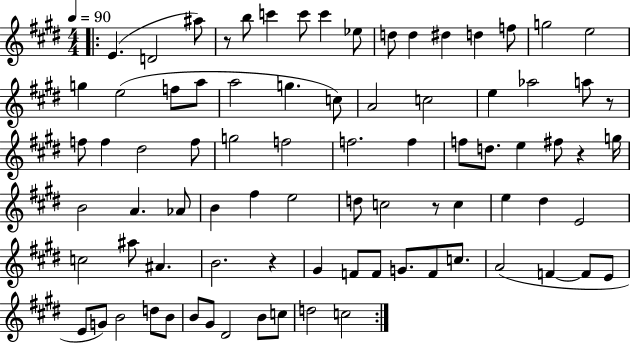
X:1
T:
M:4/4
L:1/8
Q:1/4=90
K:E
|: (E3 =D4 ^a) | z b =c'2 =c' =c'2 _e | =d =d2 ^d2 =d2 =f | =g4 e4 |
=g2 (e4 =f a | a4 =g3 =c) | A4 =c4 | e2 _a4 =a z |
=f =f2 d4 =f | =g4 =f4 | =f6 =f2 | =f =d3/2 e2 ^f z2 =g/2 |
B4 A3 _A | B2 f2 e4 | =d =c4 z =c2 | e2 d2 E4 |
=c4 ^a ^A3 | B6 z2 | G2 =F =F =G3/2 =F =c3/2 | (A4 =F2- =F E |
E =G) B4 =d B | B G D4 B =c | =d4 =c4 :|